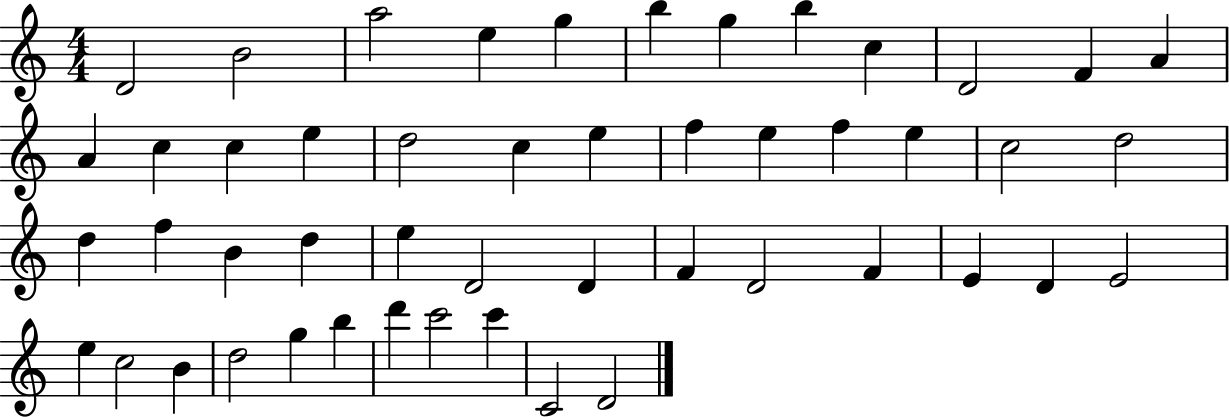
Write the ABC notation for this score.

X:1
T:
M:4/4
L:1/8
K:C
D4 B4 | a4 e2 g2 | b2 g2 b2 c2 | D4 F2 A2 |
A2 c2 c2 e2 | d4 c2 e2 | f2 e2 f2 e2 | c4 d4 |
d2 f2 B2 d2 | e2 D4 D2 | F2 D4 F2 | E2 D2 E4 |
e2 c4 B2 | d4 g2 b2 | d'2 c'4 c'2 | C4 D4 |]